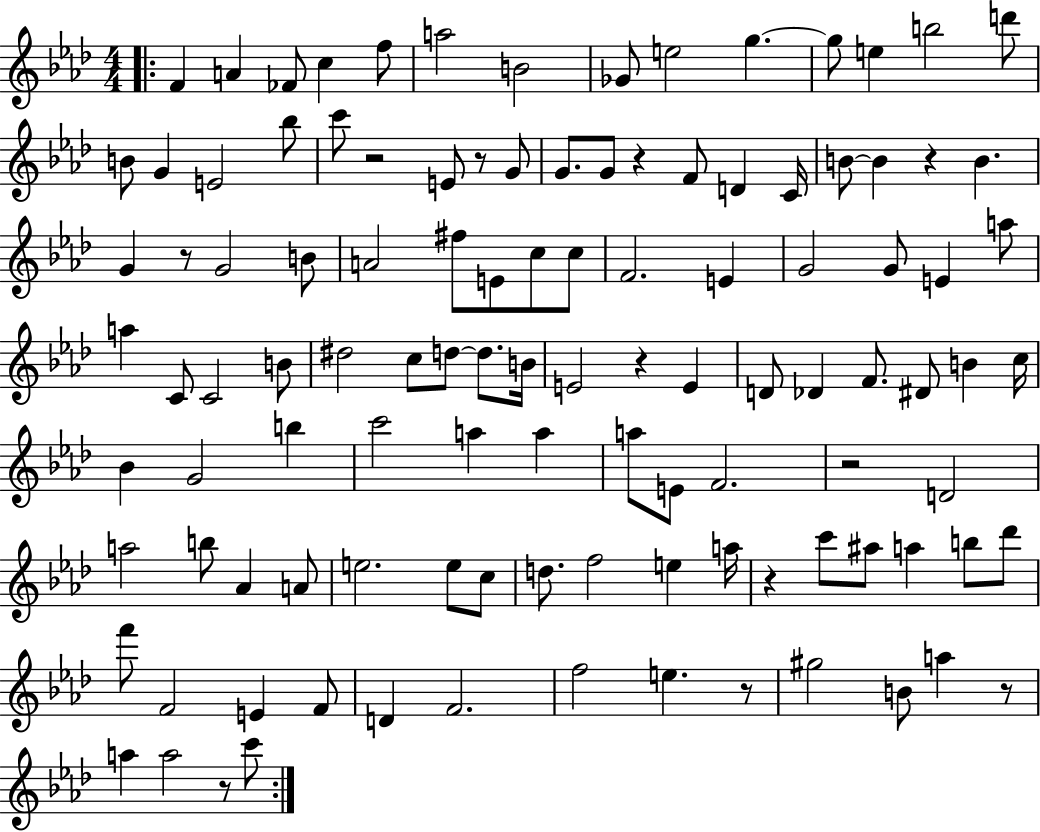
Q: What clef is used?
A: treble